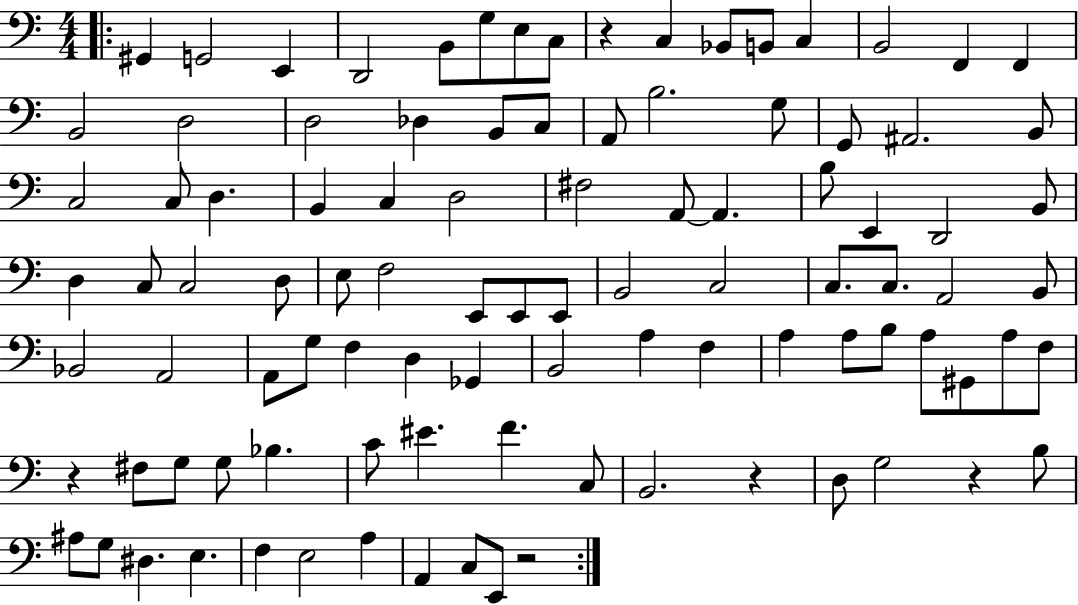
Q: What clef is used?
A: bass